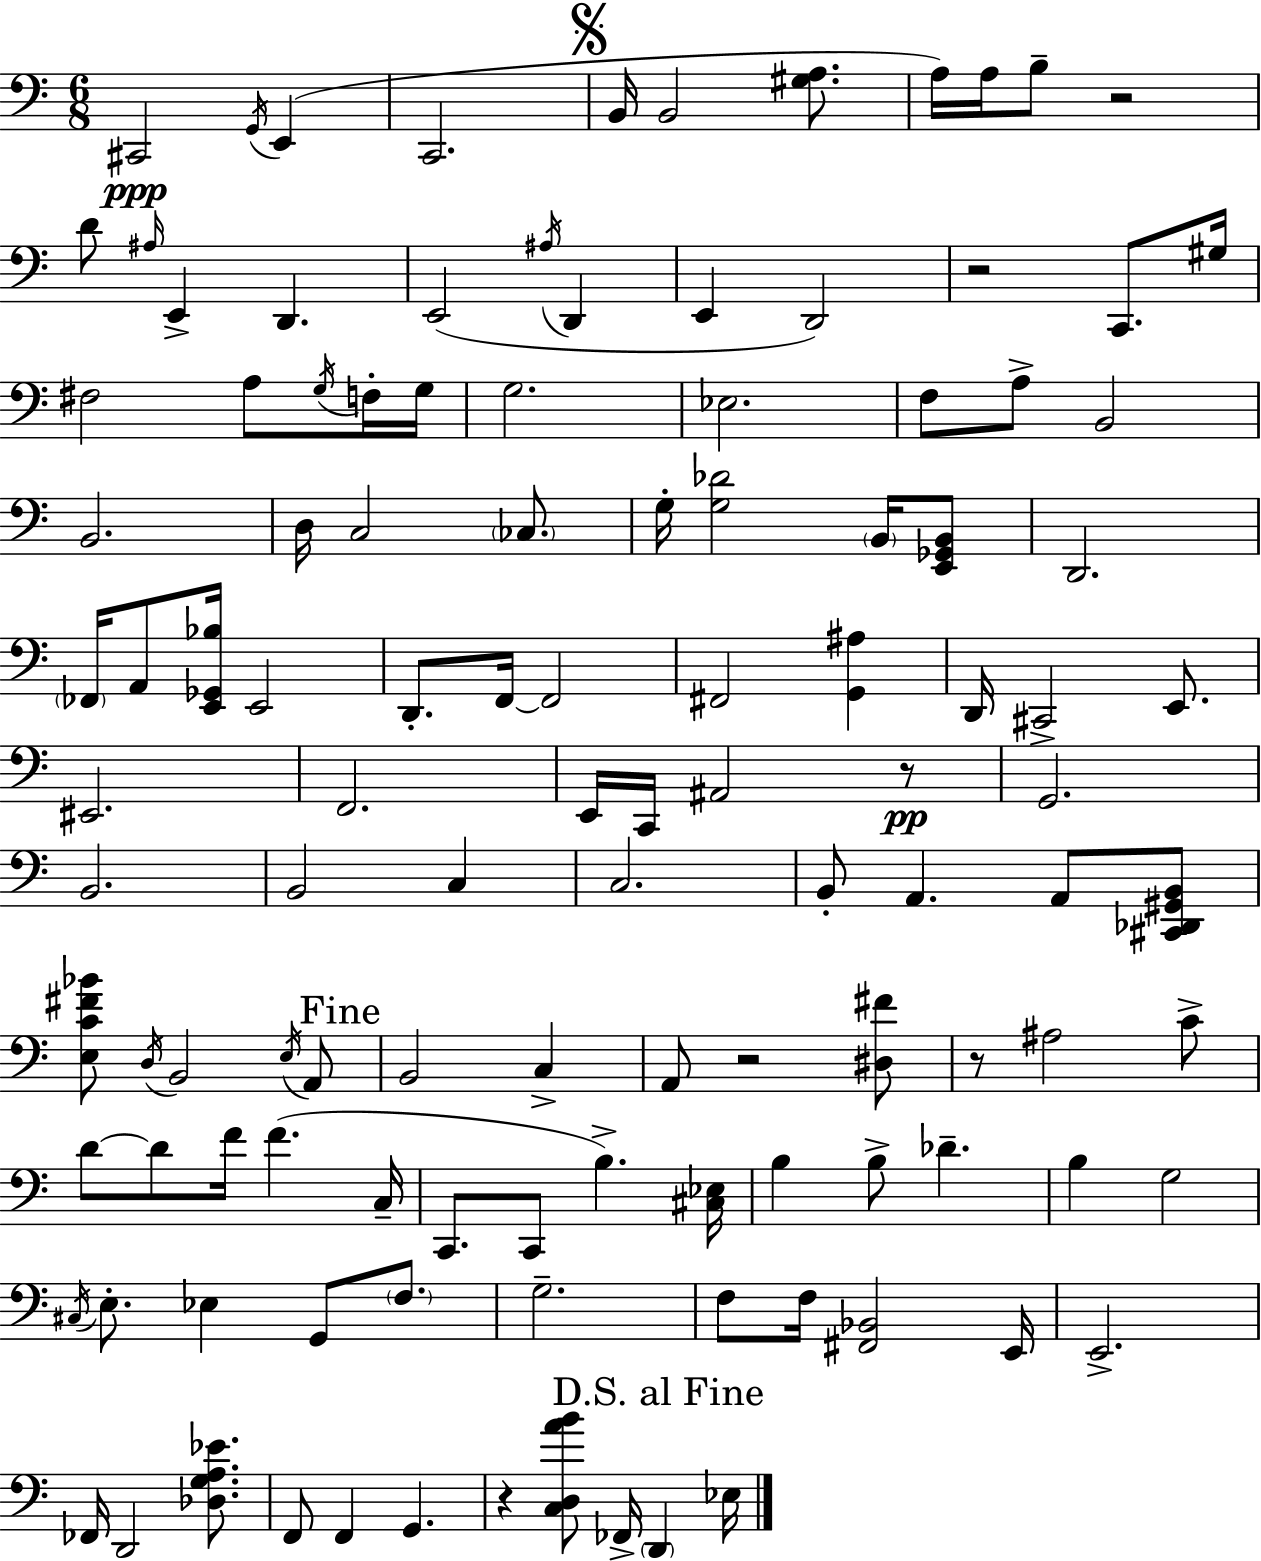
X:1
T:
M:6/8
L:1/8
K:C clef=bass
!ppp!^C,,4 {/G,,/2} (E,,2 | C,,6 !segno!| B,,/2 B,,4 [^G,A,]3/2 | A,/2) A,/2 !tenuto!B, z4 |
D {^A,/2} !accent!E,,2 D,,3 | (E,,4 {/^A,/2} D,,2 | E,,2 D,,4) | z4 C,,3/2 ^G,/2 |
^F,4 A, {/G,/2} .=F,/2 G,/2 | G,6 | _E,6 | F, !accent!A, B,,4 |
B,,6 | D,/2 C,4 _C,3/2 | .G,/2 [G,_D]4 B,,/2 [E,,_G,,B,,] | D,,6 |
_F,,/2 A,, [E,,_G,,_B,]/2 E,,4 | .D,,3/2 F,,/2- F,,4 | ^F,,4 [G,,^A,]2 | D,,/2 !accent!^C,,4 E,,3/2 |
^E,,6 | F,,6 | E,,/2 C,,/2 ^A,,4 !pp!z | G,,6 |
B,,6 | B,,4 C,2 | C,6 | .B,, A,,3 A,, [^C,,_D,,^G,,B,,] |
[E,C^F_B] {/D,/2} =B,,4 {/E,/2} A,, "^Fine"| B,,4 !accent!C,2 | A,, z4 [^D,^F] | z ^A,4 !accent!C |
D- D F/2 (F3 !tenuto!C,/2 | C,,3/2 C,, !accent!B,3) [^C,_E,]/2 | B,2 !accent!B, !tenuto!_D3 | B,2 G,4 |
{/^C,/2} .E,3/2 _E,2 G,, F,3/2 | !tenuto!G,6 | F, F,/2 [^F,,_B,,]4 E,,/2 | !accent!E,,6 |
_F,,/2 D,,4 [_D,G,A,_E]3/2 | F,, F,,2 G,,3 | z2 [C,D,AB] !accent!_F,,/2 D,,2 _E,/2 "^D.S. al Fine"|]